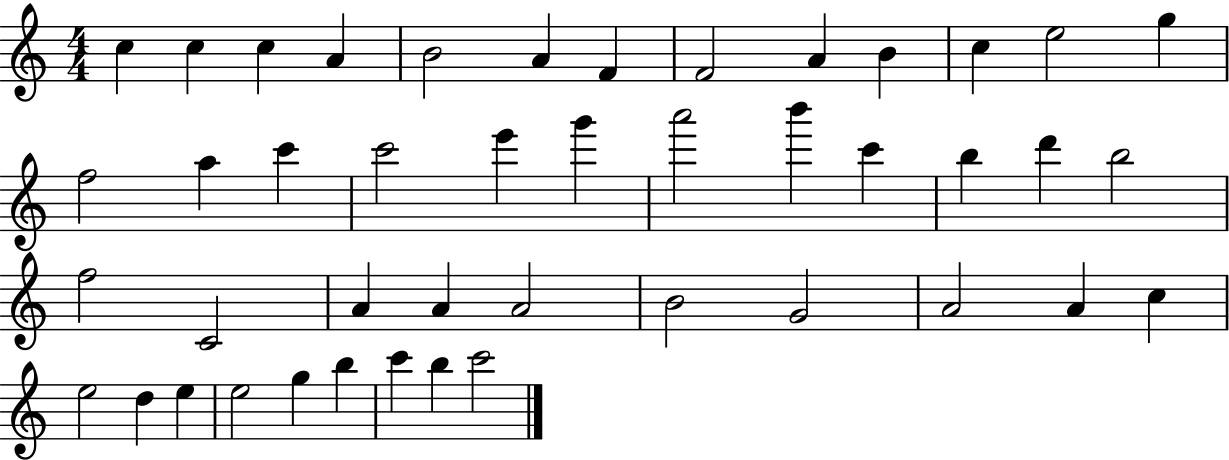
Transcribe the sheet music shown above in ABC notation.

X:1
T:
M:4/4
L:1/8
K:C
c2 c2 c2 A2 | B4 A2 F2 | F4 A2 B2 | c2 e4 g2 |
f4 a2 c'2 | c'4 e'2 g'2 | a'4 b'2 c'2 | b2 d'2 b4 |
f4 C4 | A2 A2 A4 | B4 G4 | A4 A2 c2 |
e4 d2 e2 | e4 g2 b2 | c'2 b2 c'4 |]